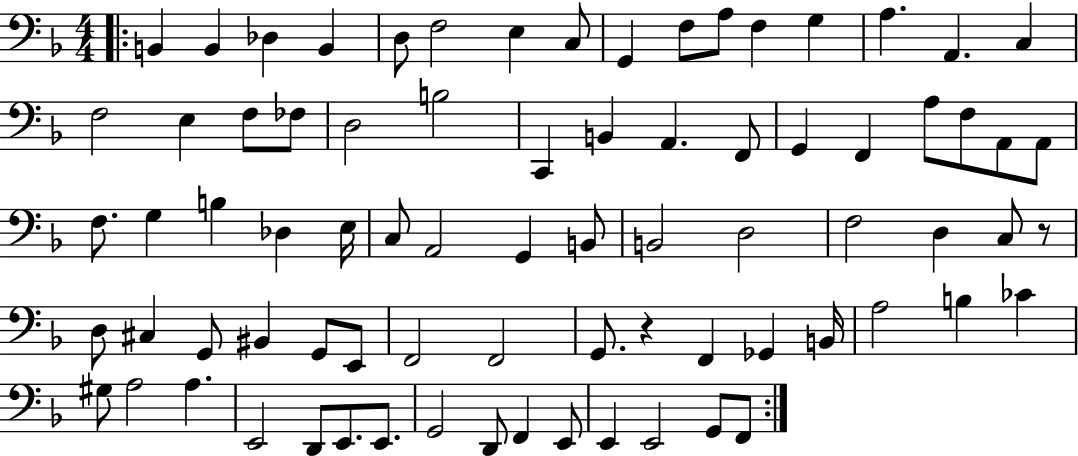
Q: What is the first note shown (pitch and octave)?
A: B2